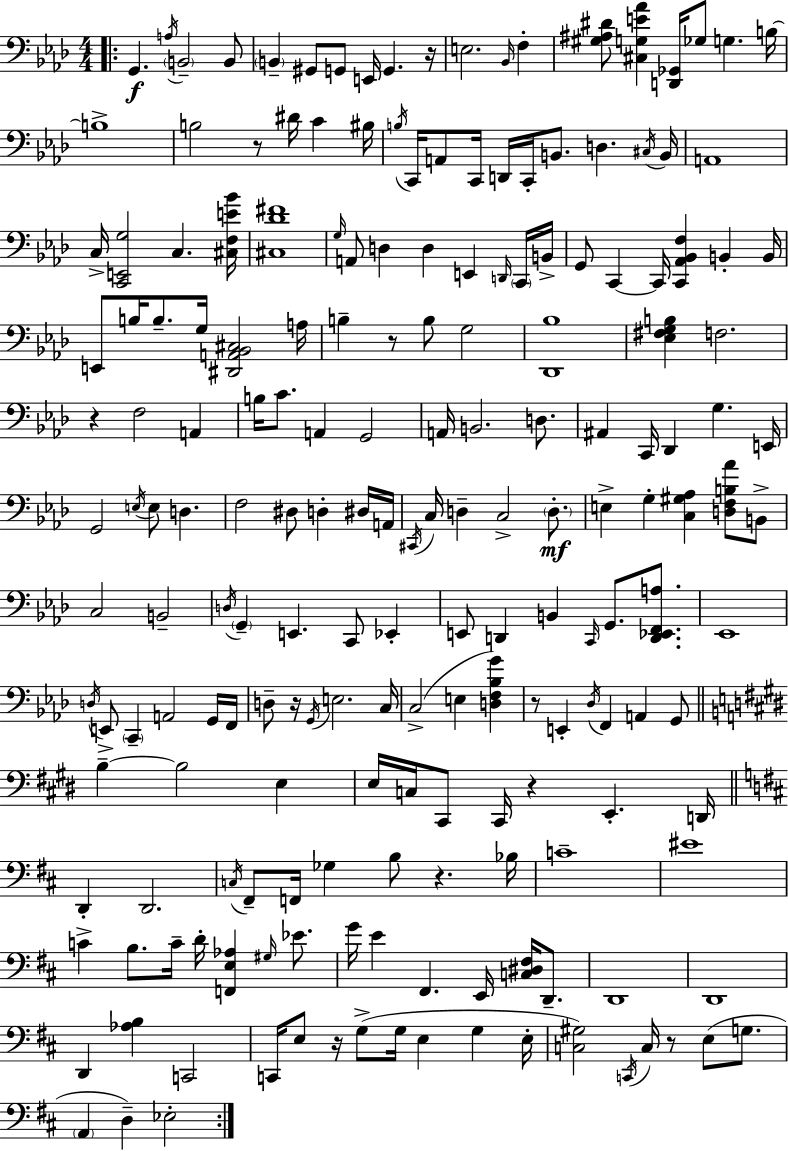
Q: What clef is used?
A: bass